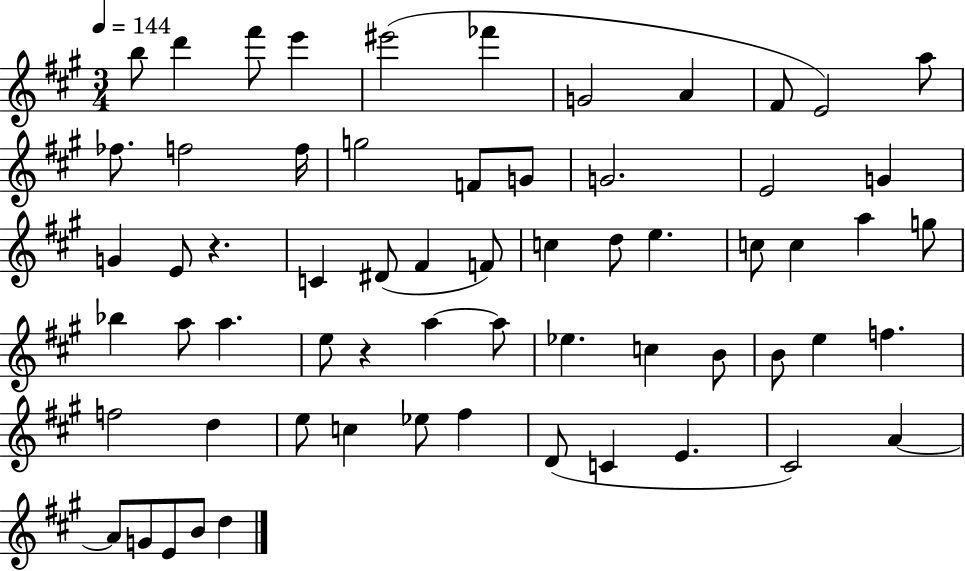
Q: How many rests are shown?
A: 2